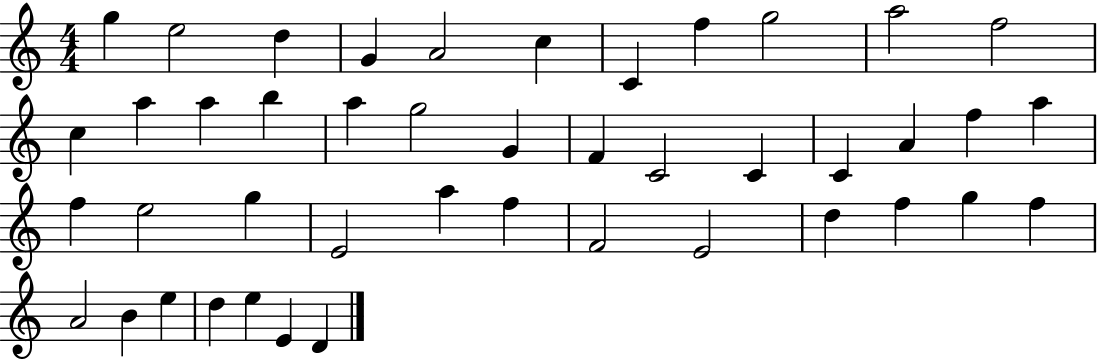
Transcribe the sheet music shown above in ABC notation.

X:1
T:
M:4/4
L:1/8
K:C
g2 e4 d2 | G2 A4 c2 | C2 f2 g4 | a4 f4 |
c2 a2 a2 b2 | a2 g4 G2 | F2 C4 C2 | C2 A2 f2 a2 |
f2 e4 g2 | E4 a2 f2 | F4 E4 | d2 f2 g2 f2 |
A4 B2 e2 | d2 e2 E2 D2 |]